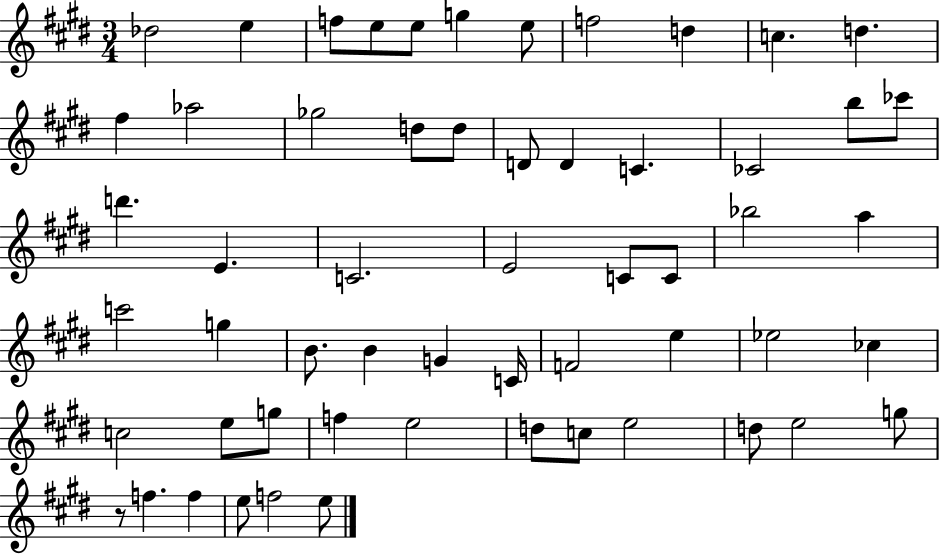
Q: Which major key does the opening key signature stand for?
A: E major